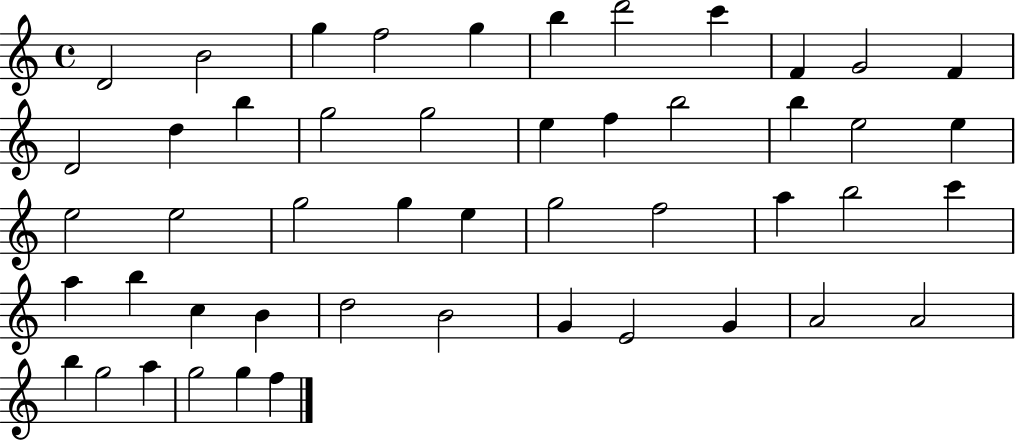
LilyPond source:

{
  \clef treble
  \time 4/4
  \defaultTimeSignature
  \key c \major
  d'2 b'2 | g''4 f''2 g''4 | b''4 d'''2 c'''4 | f'4 g'2 f'4 | \break d'2 d''4 b''4 | g''2 g''2 | e''4 f''4 b''2 | b''4 e''2 e''4 | \break e''2 e''2 | g''2 g''4 e''4 | g''2 f''2 | a''4 b''2 c'''4 | \break a''4 b''4 c''4 b'4 | d''2 b'2 | g'4 e'2 g'4 | a'2 a'2 | \break b''4 g''2 a''4 | g''2 g''4 f''4 | \bar "|."
}